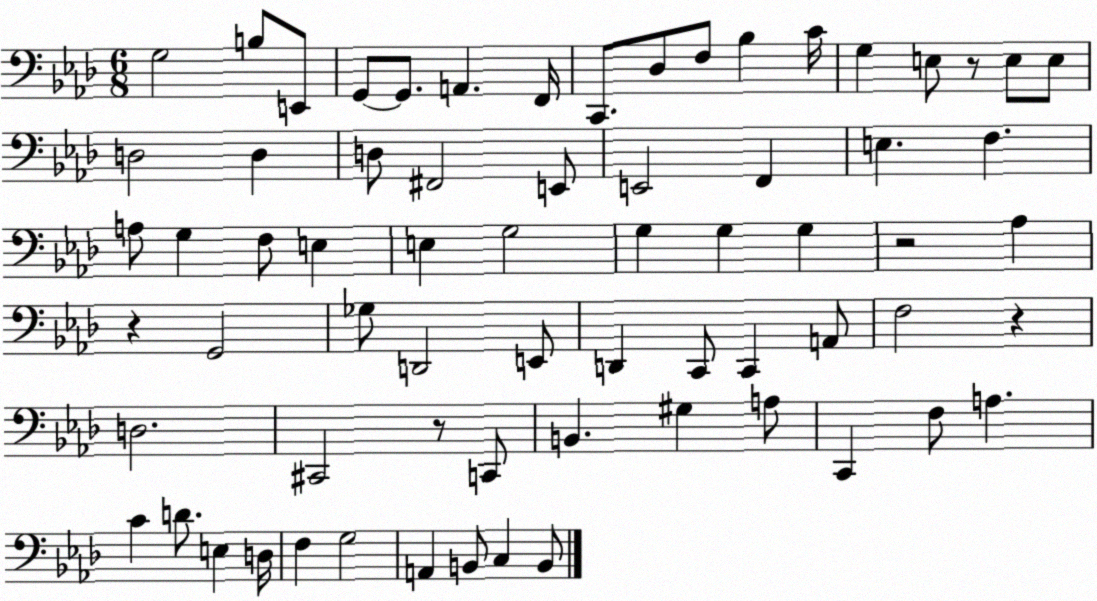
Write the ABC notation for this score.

X:1
T:
M:6/8
L:1/8
K:Ab clef=bass
G,4 =B, =E,, | G,,- G,,3/2 =A,,3 F,,/2 | C,,3/2 D, F, B,2 C/2 | G,2 =E, z =E, =E, |
=D,4 =D,2 | =D, ^F,,4 =E,, | =E,,4 F,,2 | =E,3 F,3 |
=A, G,2 F, =E,2 | =E,2 G,4 | G,2 G,2 G,2 | z4 A,2 |
z2 G,,4 | _G, =D,,4 =E,, | =D,,2 C,, C,,2 =A,, | F,4 z2 |
=D,6 | ^C,,4 z =C,, | =B,,3 ^G,2 =A, | C,,2 F, =A,3 |
C2 =D3/2 =E,2 =D,/2 | F,2 G,4 | =A,,2 =B,, C,2 =B,, |]